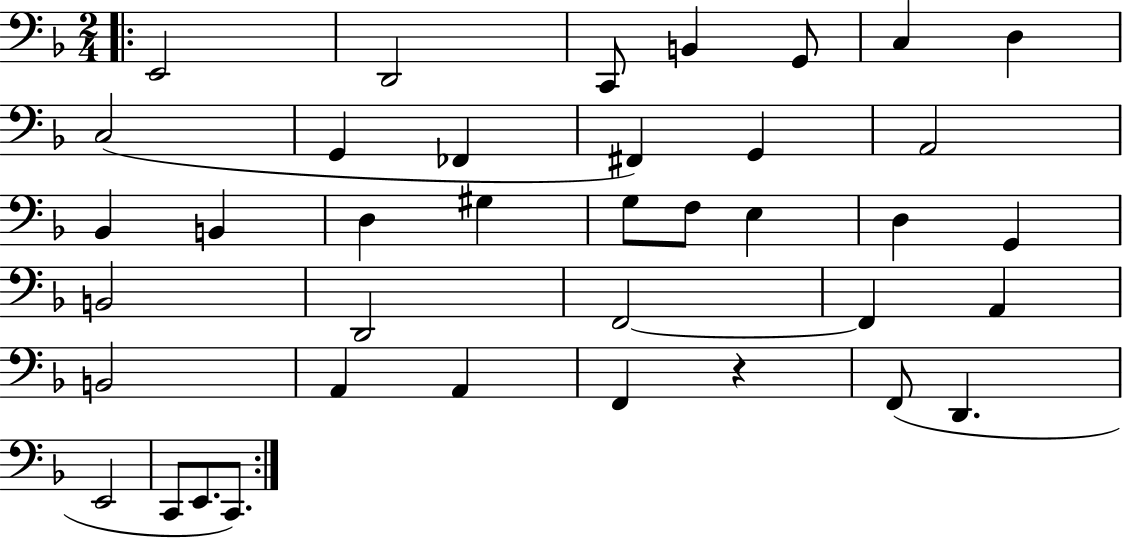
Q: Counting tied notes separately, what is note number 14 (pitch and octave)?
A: Bb2